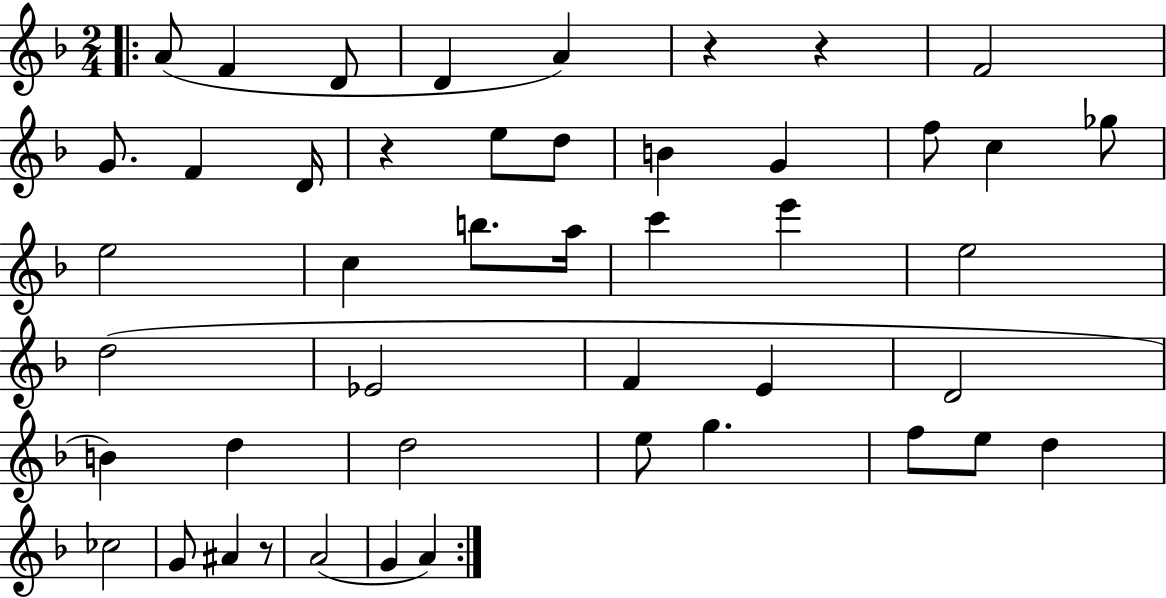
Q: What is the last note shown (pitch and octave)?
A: A4